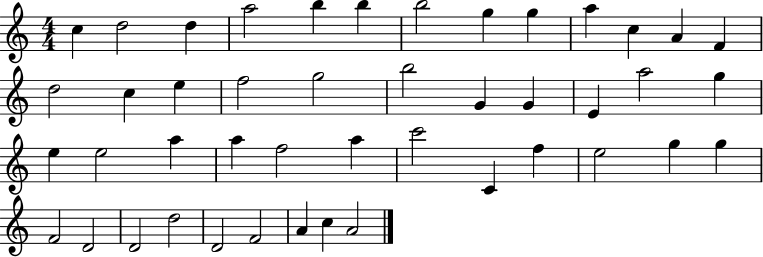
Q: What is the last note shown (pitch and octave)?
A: A4